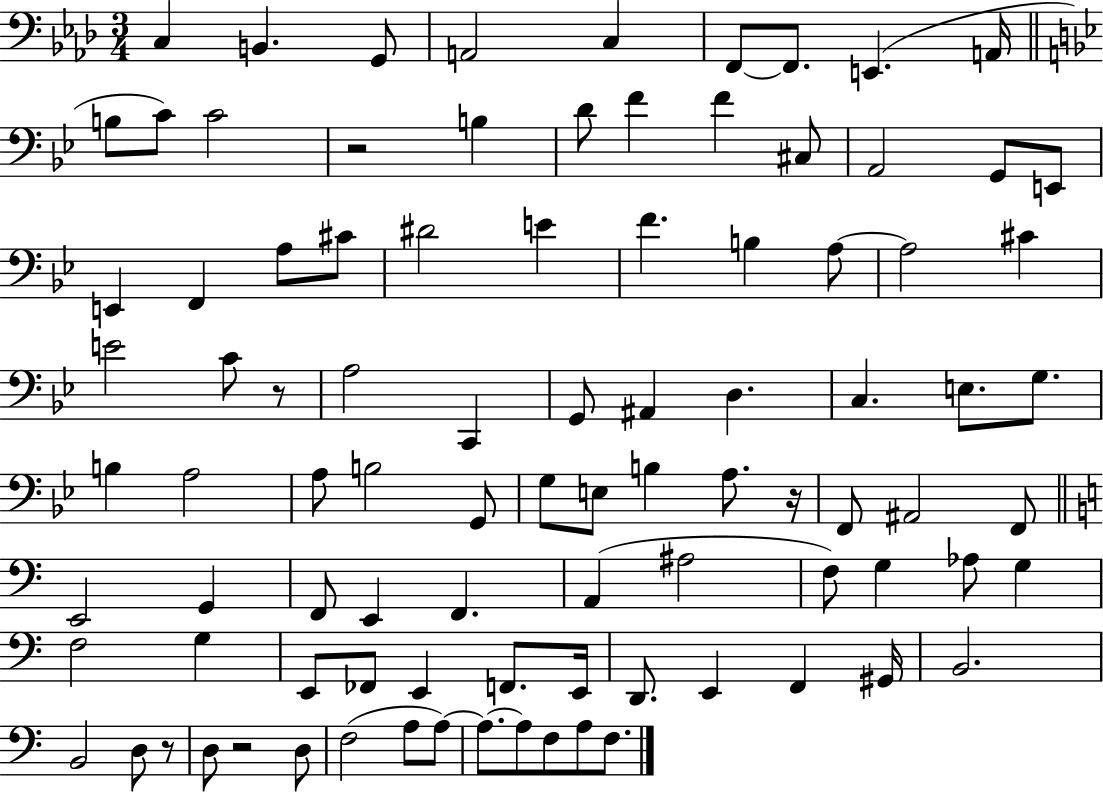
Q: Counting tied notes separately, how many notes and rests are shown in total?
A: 93